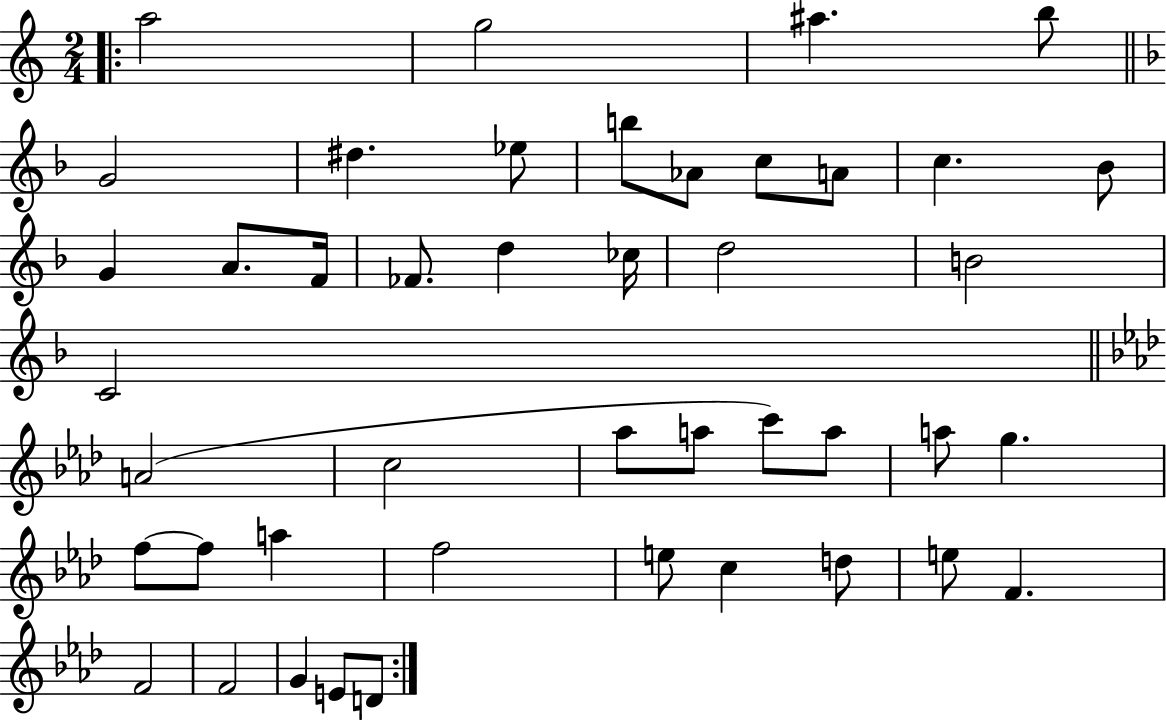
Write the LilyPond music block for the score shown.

{
  \clef treble
  \numericTimeSignature
  \time 2/4
  \key c \major
  \repeat volta 2 { \bar ".|:" a''2 | g''2 | ais''4. b''8 | \bar "||" \break \key d \minor g'2 | dis''4. ees''8 | b''8 aes'8 c''8 a'8 | c''4. bes'8 | \break g'4 a'8. f'16 | fes'8. d''4 ces''16 | d''2 | b'2 | \break c'2 | \bar "||" \break \key aes \major a'2( | c''2 | aes''8 a''8 c'''8) a''8 | a''8 g''4. | \break f''8~ f''8 a''4 | f''2 | e''8 c''4 d''8 | e''8 f'4. | \break f'2 | f'2 | g'4 e'8 d'8 | }
}